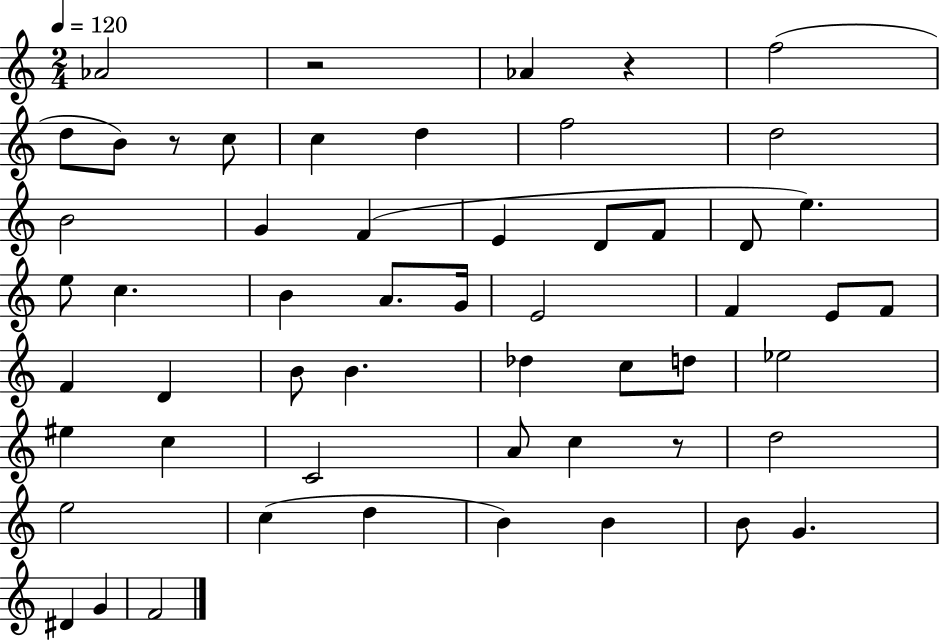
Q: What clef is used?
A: treble